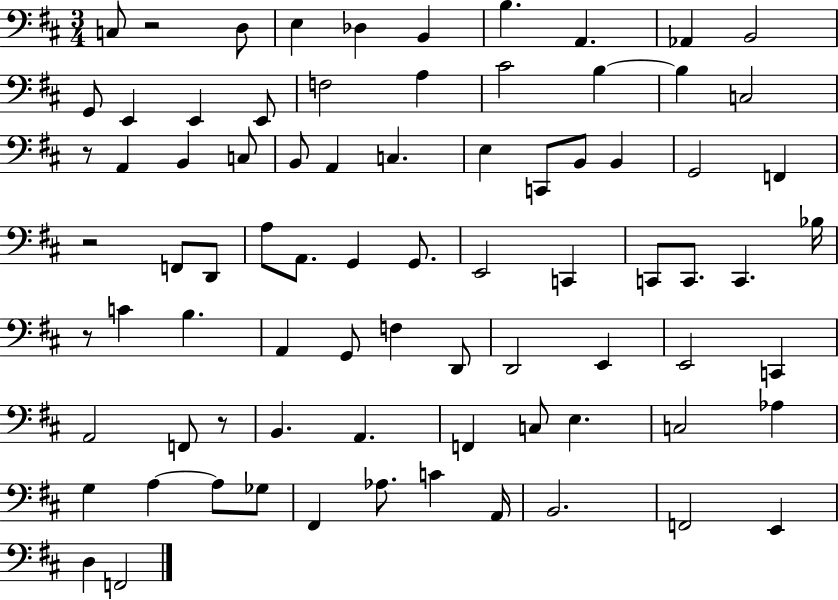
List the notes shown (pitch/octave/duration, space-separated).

C3/e R/h D3/e E3/q Db3/q B2/q B3/q. A2/q. Ab2/q B2/h G2/e E2/q E2/q E2/e F3/h A3/q C#4/h B3/q B3/q C3/h R/e A2/q B2/q C3/e B2/e A2/q C3/q. E3/q C2/e B2/e B2/q G2/h F2/q R/h F2/e D2/e A3/e A2/e. G2/q G2/e. E2/h C2/q C2/e C2/e. C2/q. Bb3/s R/e C4/q B3/q. A2/q G2/e F3/q D2/e D2/h E2/q E2/h C2/q A2/h F2/e R/e B2/q. A2/q. F2/q C3/e E3/q. C3/h Ab3/q G3/q A3/q A3/e Gb3/e F#2/q Ab3/e. C4/q A2/s B2/h. F2/h E2/q D3/q F2/h